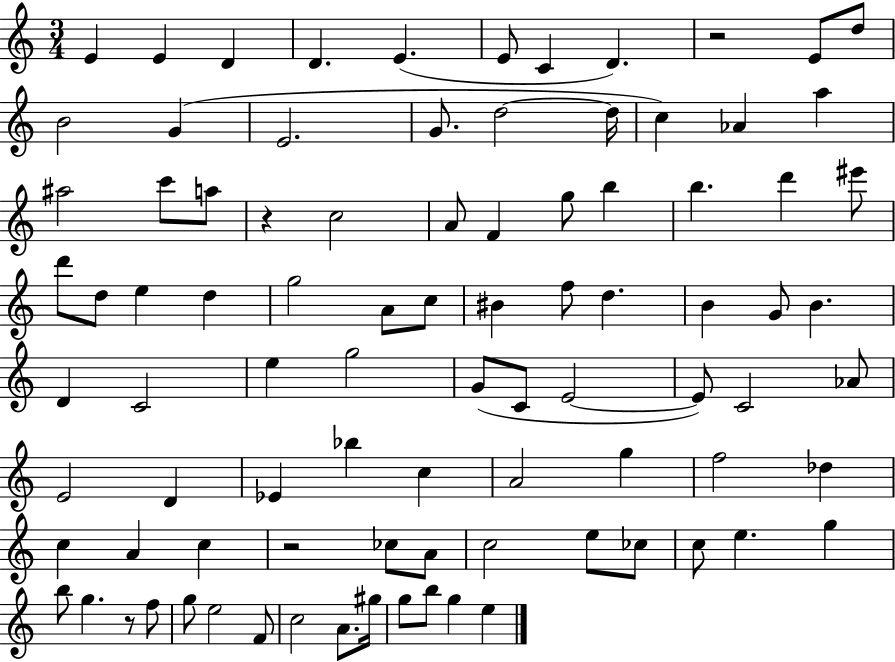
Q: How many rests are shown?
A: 4